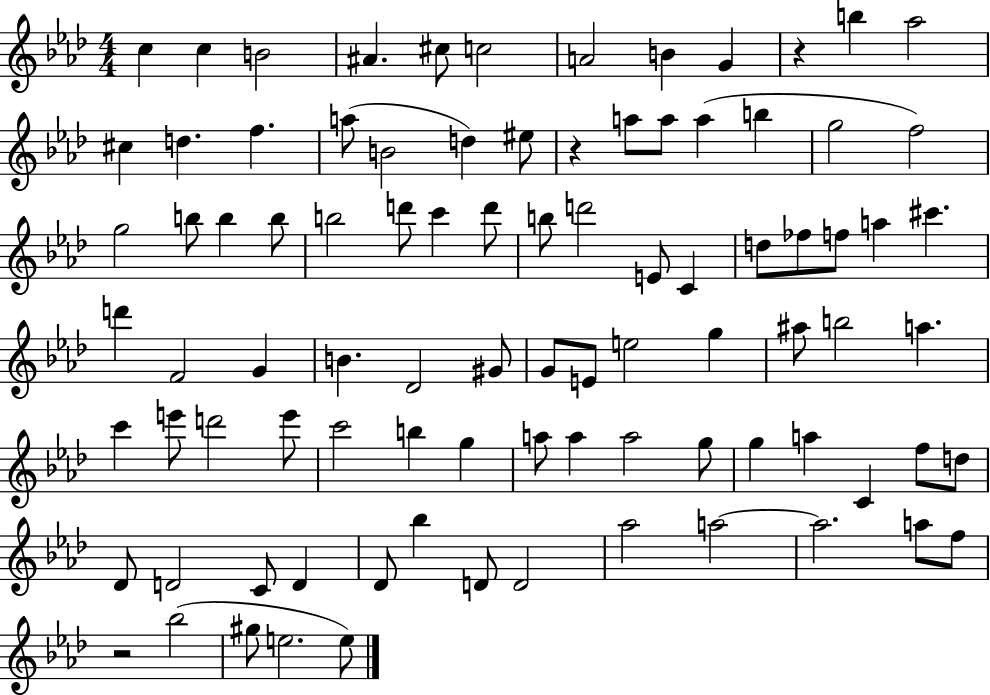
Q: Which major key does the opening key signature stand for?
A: Ab major